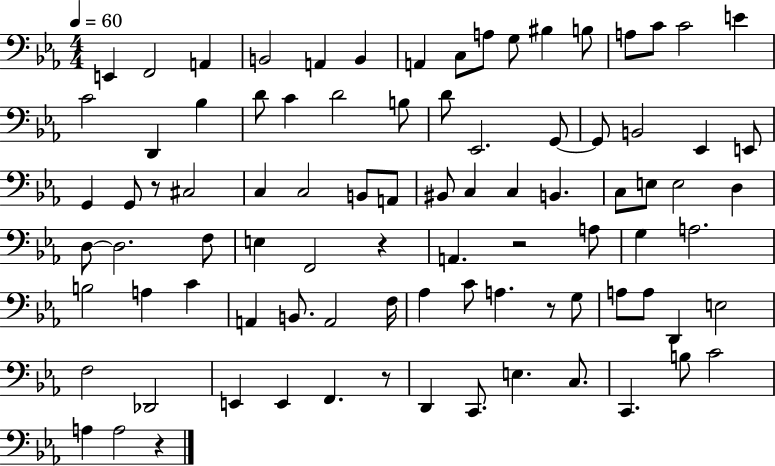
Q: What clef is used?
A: bass